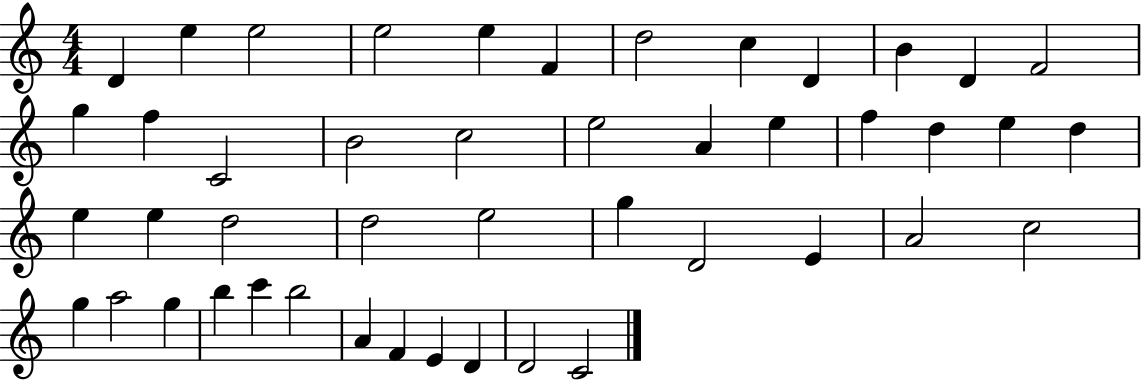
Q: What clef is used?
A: treble